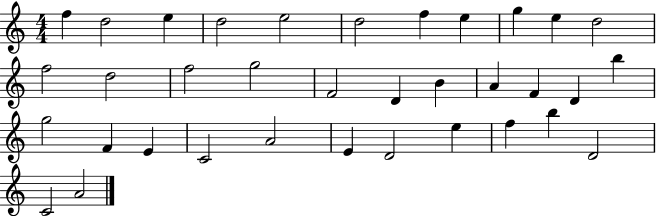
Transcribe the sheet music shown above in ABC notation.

X:1
T:
M:4/4
L:1/8
K:C
f2 d4 e2 | d4 e4 | d4 f2 e2 | g2 e2 d4 |
f4 d4 | f4 g4 | F4 D2 B2 | A2 F2 D2 b2 |
g4 F2 E2 | C4 A4 | E2 D4 e2 | f2 b2 D4 |
C4 A4 |]